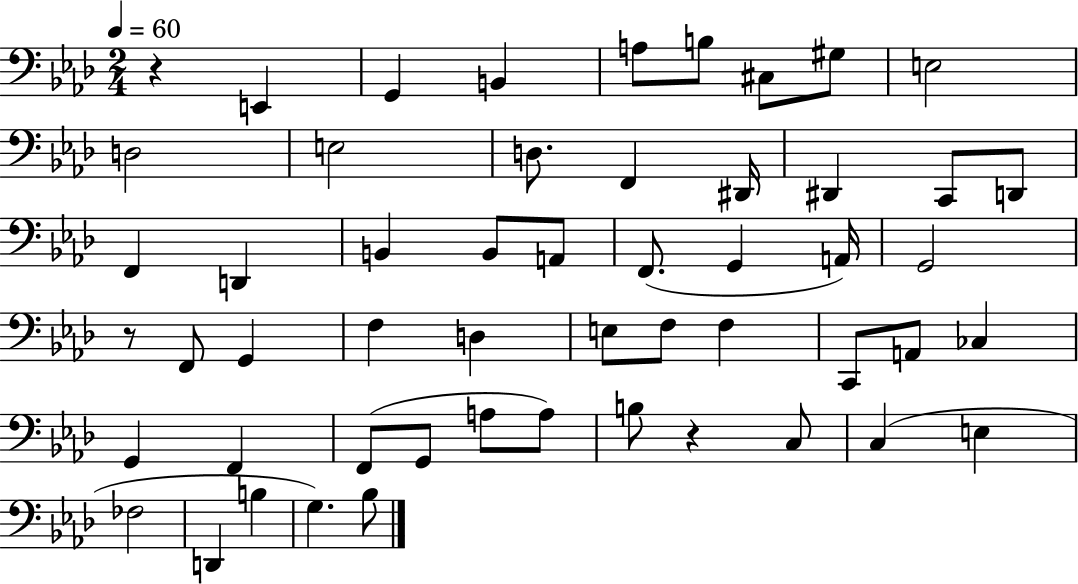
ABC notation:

X:1
T:
M:2/4
L:1/8
Q:1/4=60
K:Ab clef=bass
z2 =E,,2 | G,,2 =B,,2 | =A, =B, ^C, ^G, | =E,4 |
=D,4 | =E,4 | =D,3/2 F,,2 ^D,,/2 | ^D,,2 C,, =D,, |
F,,2 =D,,2 | =B,,2 =B,, =A,, | (F,,3/2 G,,2 =A,,/2) | G,,4 |
z F,, G,,2 | F,2 =D,2 | =E, F, F,2 | C,, =A,, _C,2 |
G,,2 F,,2 | (F,, G,, =A, =A,) | =B, z2 C, | (C,2 =E,2 |
_F,4 | =D,,2 =B,2 | G,3) B, |]